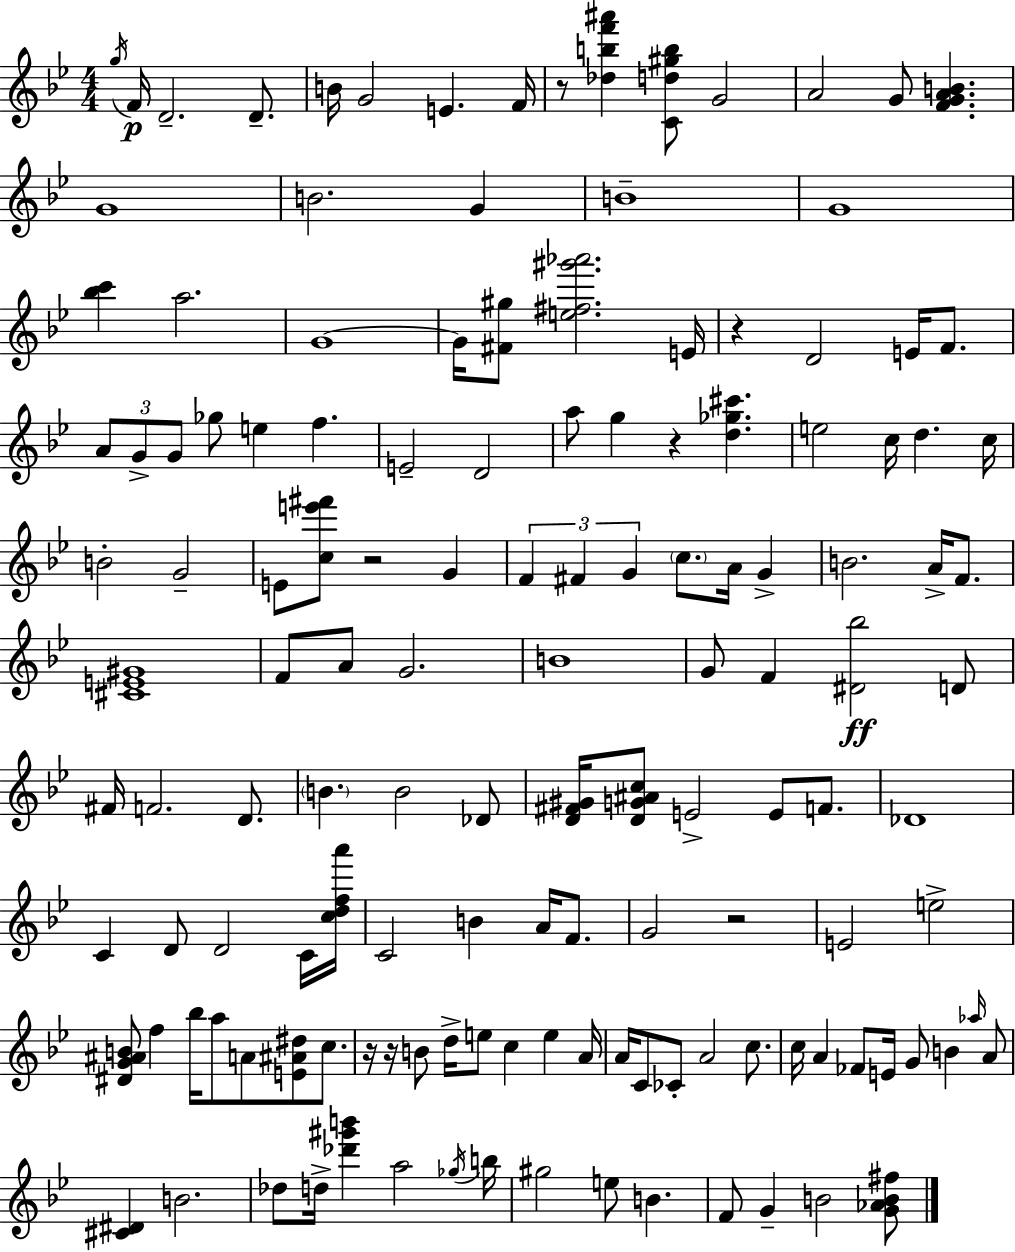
X:1
T:
M:4/4
L:1/8
K:Bb
{/g/2} !p!F/2 !tenuto!D6 !tenuto!D3/2 | =B/2 G4 =E3 F/2 | z [_d=bf'^a']2 [C=d^g=b] =G4 | A4 G [FGA=B]3 |
G8 | =B6 G2 | !tenuto!=B8 | G8 |
[bc']2 a6 | G8- | G/2 [^F^g] [=e^f^g'_a']6 =E/2 | z2 D4 =E/2 F3/2 |
(3A !accent!G G _g =e2 f3 | !tenuto!=E4 D4 | a g2 z2 [d_g^c']3 | =e4 c/2 d3 c/2 |
.=B4 !tenuto!G4 | =E [c=e'^f'] z4 G2 | (3F2 ^F2 G2 c3/2 A/2 !accent!G2 | =B6 !accent!A/2 F3/2 |
[^C=E^G]8 | F A G6 | =B8 | G F2 !ff![^Db]4 =D |
^F/2 =F6 D3/2 | =B3 =B4 _D | [D^F^G]/2 [D=G^Ac] !accent!=E4 =E =F3/2 | _D8 |
C2 D D4 C/2 [cdfa']/2 | C4 =B2 A/2 F3/2 | G4 z4 | =E4 !accent!=e4 |
[^DG^A=B] f2 _b/2 =a =A [=E^A^d] c3/2 | z/2 z/2 =B !accent!d/2 =e c2 =e2 A/2 | A/2 C ._C A4 =c3/2 | c/2 A2 _F =E/2 G =B2 {_a/2} =A |
[^C^D]2 =B6 | _d !accent!=d/2 [_d'^g'=b']2 a4 {/_g/2} =b/2 | ^g4 =e =B3 | F !tenuto!G2 =B4 [G_A=B^f] |]